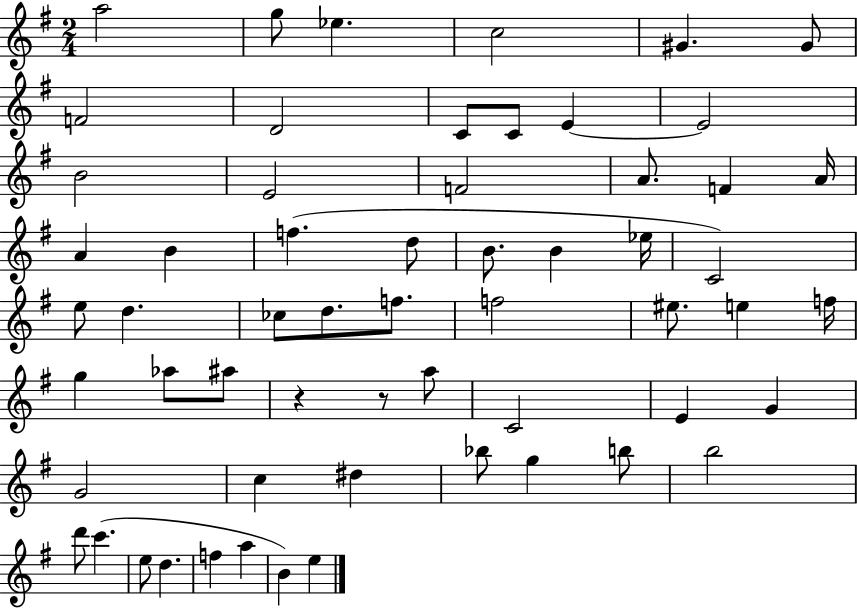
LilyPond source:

{
  \clef treble
  \numericTimeSignature
  \time 2/4
  \key g \major
  a''2 | g''8 ees''4. | c''2 | gis'4. gis'8 | \break f'2 | d'2 | c'8 c'8 e'4~ | e'2 | \break b'2 | e'2 | f'2 | a'8. f'4 a'16 | \break a'4 b'4 | f''4.( d''8 | b'8. b'4 ees''16 | c'2) | \break e''8 d''4. | ces''8 d''8. f''8. | f''2 | eis''8. e''4 f''16 | \break g''4 aes''8 ais''8 | r4 r8 a''8 | c'2 | e'4 g'4 | \break g'2 | c''4 dis''4 | bes''8 g''4 b''8 | b''2 | \break d'''8 c'''4.( | e''8 d''4. | f''4 a''4 | b'4) e''4 | \break \bar "|."
}